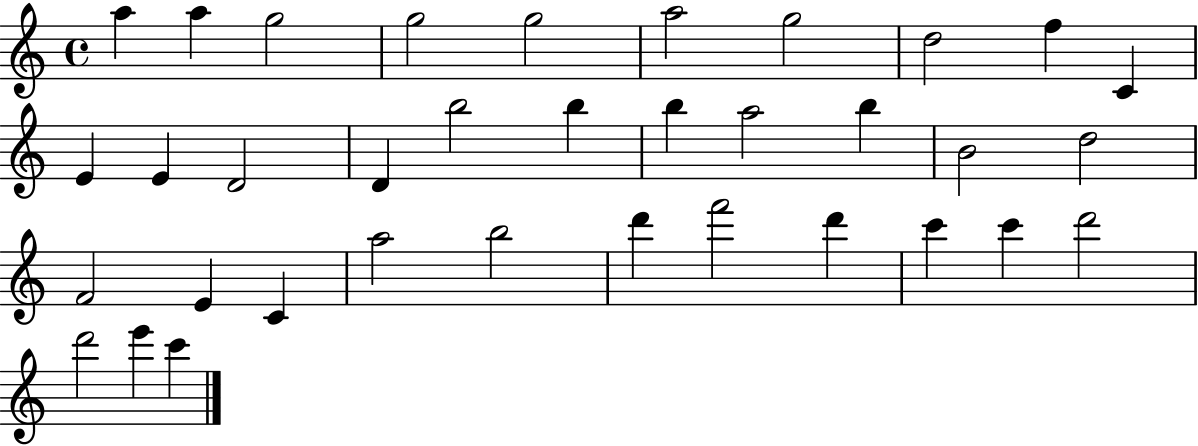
A5/q A5/q G5/h G5/h G5/h A5/h G5/h D5/h F5/q C4/q E4/q E4/q D4/h D4/q B5/h B5/q B5/q A5/h B5/q B4/h D5/h F4/h E4/q C4/q A5/h B5/h D6/q F6/h D6/q C6/q C6/q D6/h D6/h E6/q C6/q